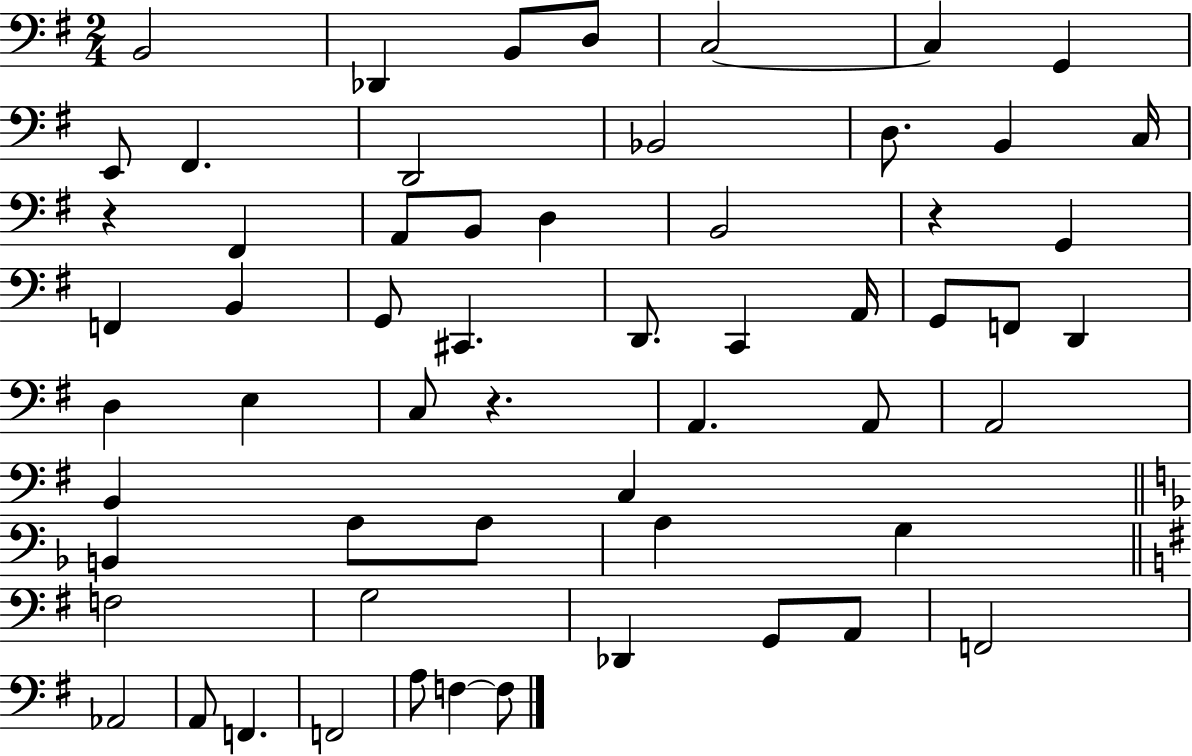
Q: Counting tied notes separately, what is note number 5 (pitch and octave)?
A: C3